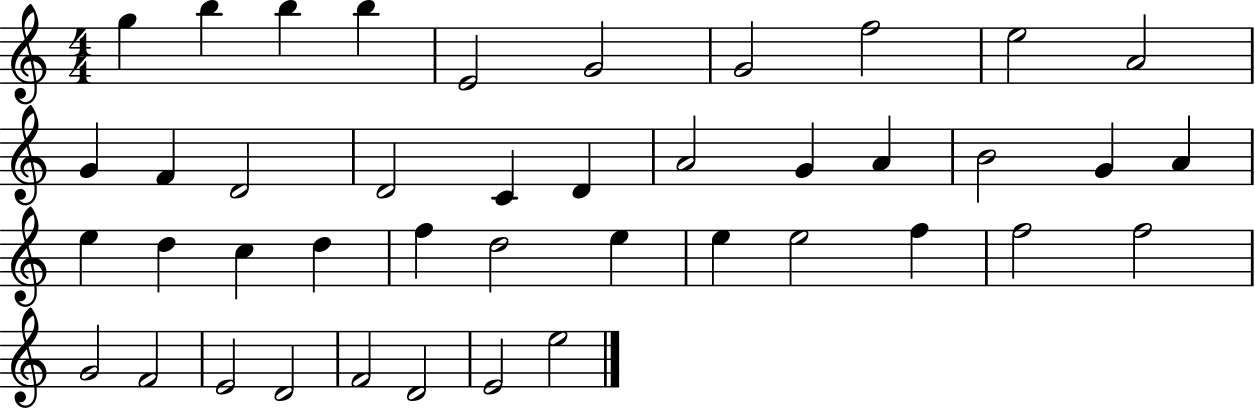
{
  \clef treble
  \numericTimeSignature
  \time 4/4
  \key c \major
  g''4 b''4 b''4 b''4 | e'2 g'2 | g'2 f''2 | e''2 a'2 | \break g'4 f'4 d'2 | d'2 c'4 d'4 | a'2 g'4 a'4 | b'2 g'4 a'4 | \break e''4 d''4 c''4 d''4 | f''4 d''2 e''4 | e''4 e''2 f''4 | f''2 f''2 | \break g'2 f'2 | e'2 d'2 | f'2 d'2 | e'2 e''2 | \break \bar "|."
}